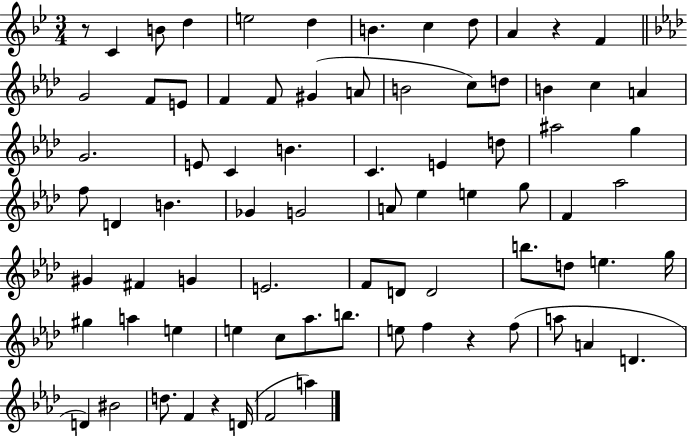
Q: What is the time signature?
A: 3/4